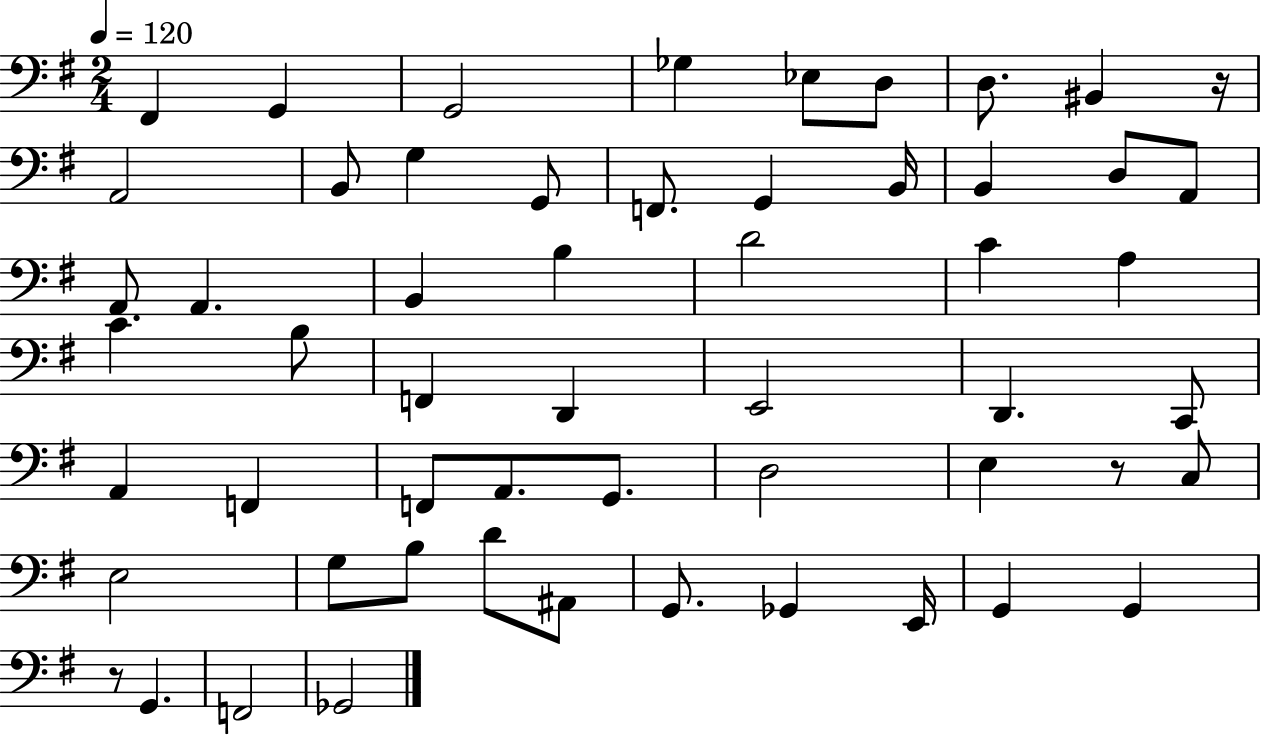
F#2/q G2/q G2/h Gb3/q Eb3/e D3/e D3/e. B#2/q R/s A2/h B2/e G3/q G2/e F2/e. G2/q B2/s B2/q D3/e A2/e A2/e A2/q. B2/q B3/q D4/h C4/q A3/q C4/q. B3/e F2/q D2/q E2/h D2/q. C2/e A2/q F2/q F2/e A2/e. G2/e. D3/h E3/q R/e C3/e E3/h G3/e B3/e D4/e A#2/e G2/e. Gb2/q E2/s G2/q G2/q R/e G2/q. F2/h Gb2/h